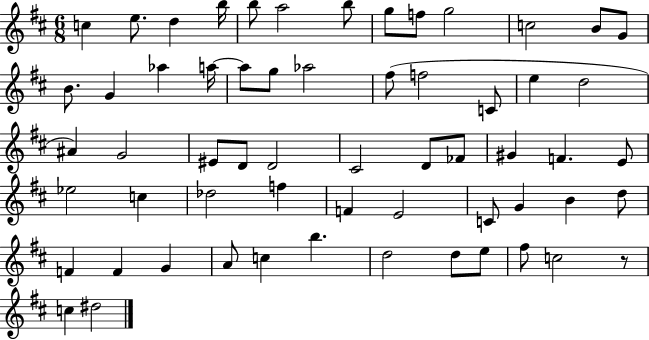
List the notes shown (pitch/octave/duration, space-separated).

C5/q E5/e. D5/q B5/s B5/e A5/h B5/e G5/e F5/e G5/h C5/h B4/e G4/e B4/e. G4/q Ab5/q A5/s A5/e G5/e Ab5/h F#5/e F5/h C4/e E5/q D5/h A#4/q G4/h E#4/e D4/e D4/h C#4/h D4/e Fb4/e G#4/q F4/q. E4/e Eb5/h C5/q Db5/h F5/q F4/q E4/h C4/e G4/q B4/q D5/e F4/q F4/q G4/q A4/e C5/q B5/q. D5/h D5/e E5/e F#5/e C5/h R/e C5/q D#5/h